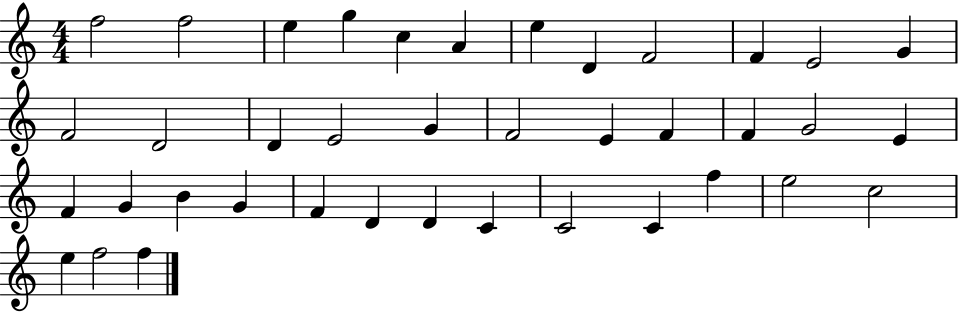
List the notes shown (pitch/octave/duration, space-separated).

F5/h F5/h E5/q G5/q C5/q A4/q E5/q D4/q F4/h F4/q E4/h G4/q F4/h D4/h D4/q E4/h G4/q F4/h E4/q F4/q F4/q G4/h E4/q F4/q G4/q B4/q G4/q F4/q D4/q D4/q C4/q C4/h C4/q F5/q E5/h C5/h E5/q F5/h F5/q